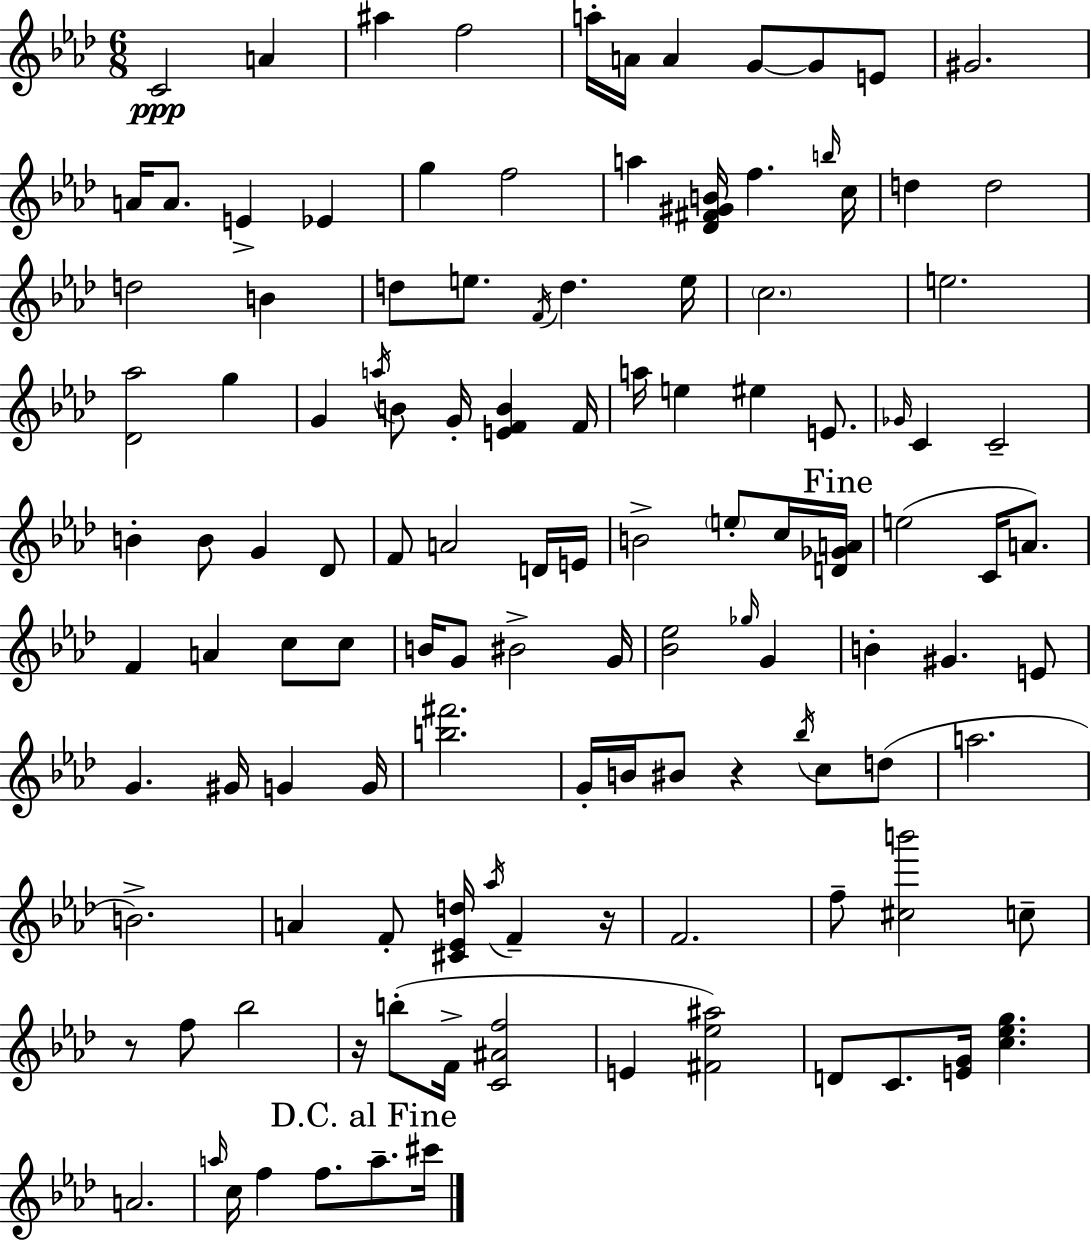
C4/h A4/q A#5/q F5/h A5/s A4/s A4/q G4/e G4/e E4/e G#4/h. A4/s A4/e. E4/q Eb4/q G5/q F5/h A5/q [Db4,F#4,G#4,B4]/s F5/q. {B5/s} C5/s D5/q D5/h D5/h B4/q D5/e E5/e. {F4/s} D5/q. E5/s C5/h. E5/h. [Db4,Ab5]/h G5/q G4/q {A5/s} B4/e G4/s [E4,F4,B4]/q F4/s A5/s E5/q E#5/q E4/e. {Gb4/s} C4/q C4/h B4/q B4/e G4/q Db4/e F4/e A4/h D4/s E4/s B4/h E5/e C5/s [D4,Gb4,A4]/s E5/h C4/s A4/e. F4/q A4/q C5/e C5/e B4/s G4/e B#4/h G4/s [Bb4,Eb5]/h {Gb5/s} G4/q B4/q G#4/q. E4/e G4/q. G#4/s G4/q G4/s [B5,F#6]/h. G4/s B4/s B#4/e R/q {Bb5/s} C5/e D5/e A5/h. B4/h. A4/q F4/e [C#4,Eb4,D5]/s {Ab5/s} F4/q R/s F4/h. F5/e [C#5,B6]/h C5/e R/e F5/e Bb5/h R/s B5/e F4/s [C4,A#4,F5]/h E4/q [F#4,Eb5,A#5]/h D4/e C4/e. [E4,G4]/s [C5,Eb5,G5]/q. A4/h. {A5/s} C5/s F5/q F5/e. A5/e. C#6/s